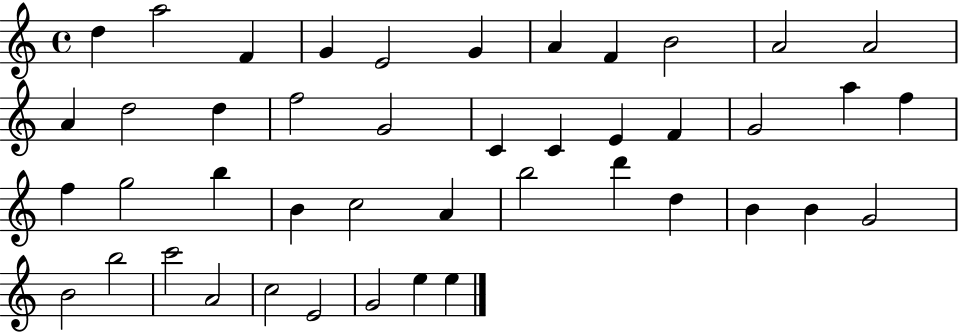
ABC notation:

X:1
T:
M:C
L:1/8
K:C
d2 a4 F2 | G2 E4 G2 | A2 F2 B4 | A4 A4 |
A2 d4 d2 | f4 G4 | C2 C2 E2 F2 | G4 a2 f2 |
f2 g4 b2 | B2 c4 A2 | b4 d'2 d2 | B2 B2 G4 |
B4 b4 | c'4 A4 | c4 E4 | G4 e2 e2 |]